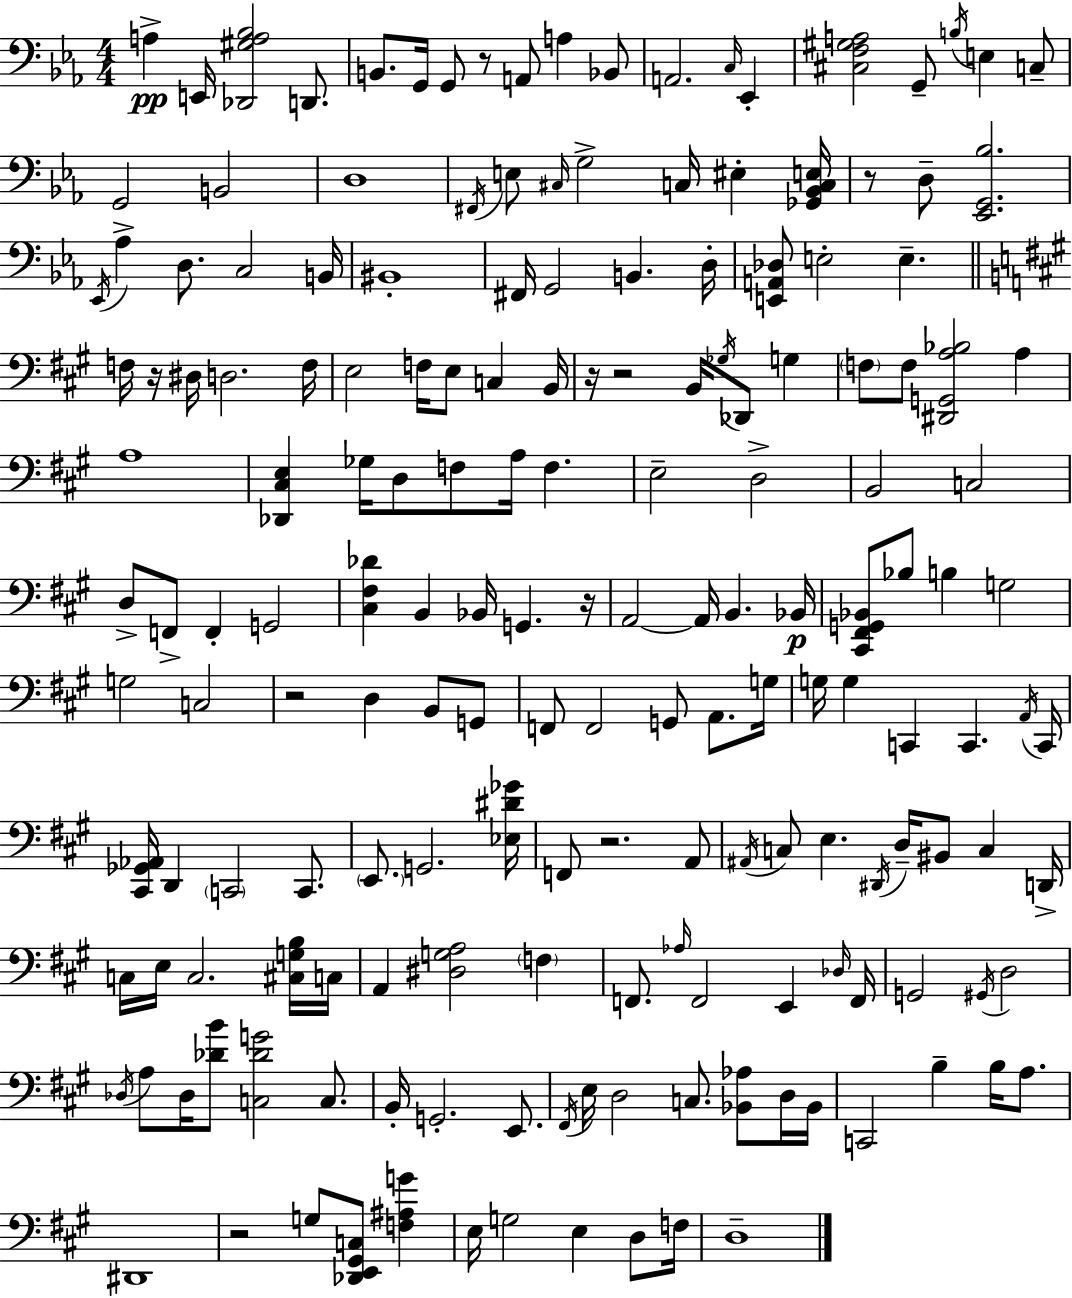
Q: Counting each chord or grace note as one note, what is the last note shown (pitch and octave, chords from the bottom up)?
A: D3